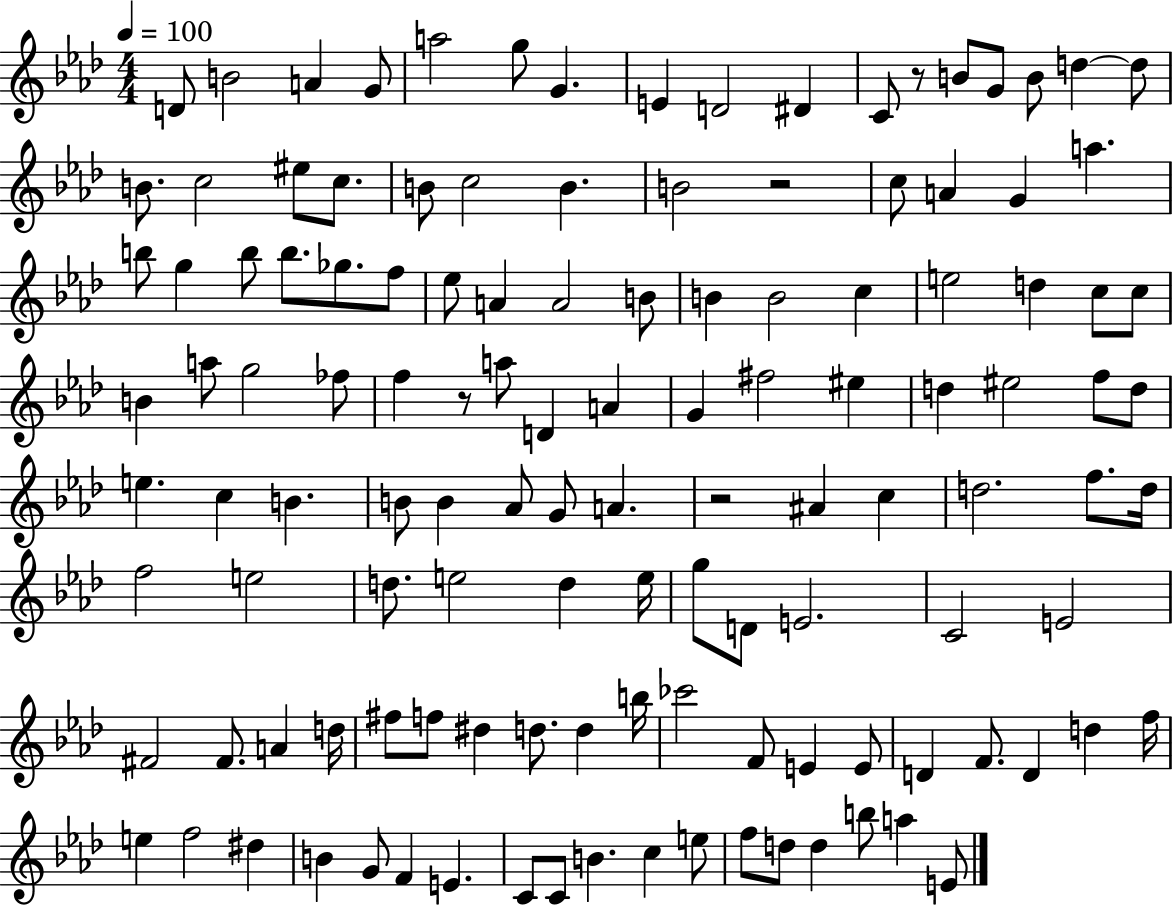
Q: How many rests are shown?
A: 4